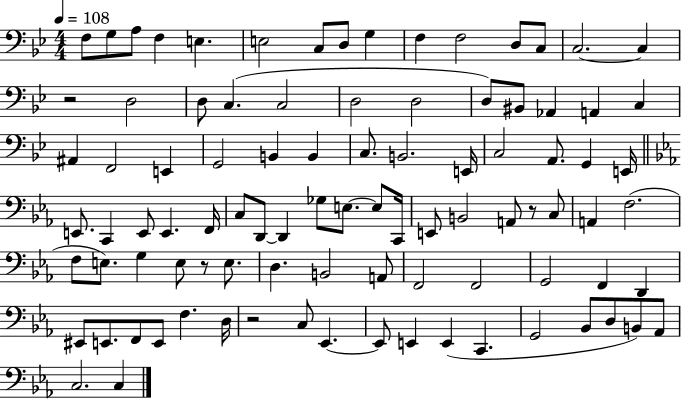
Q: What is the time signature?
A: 4/4